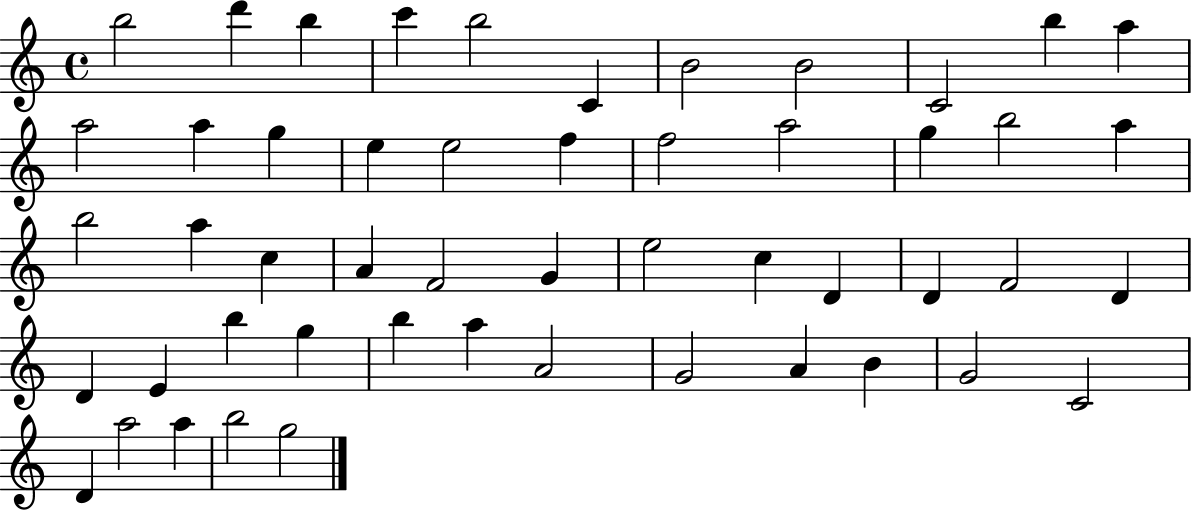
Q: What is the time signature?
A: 4/4